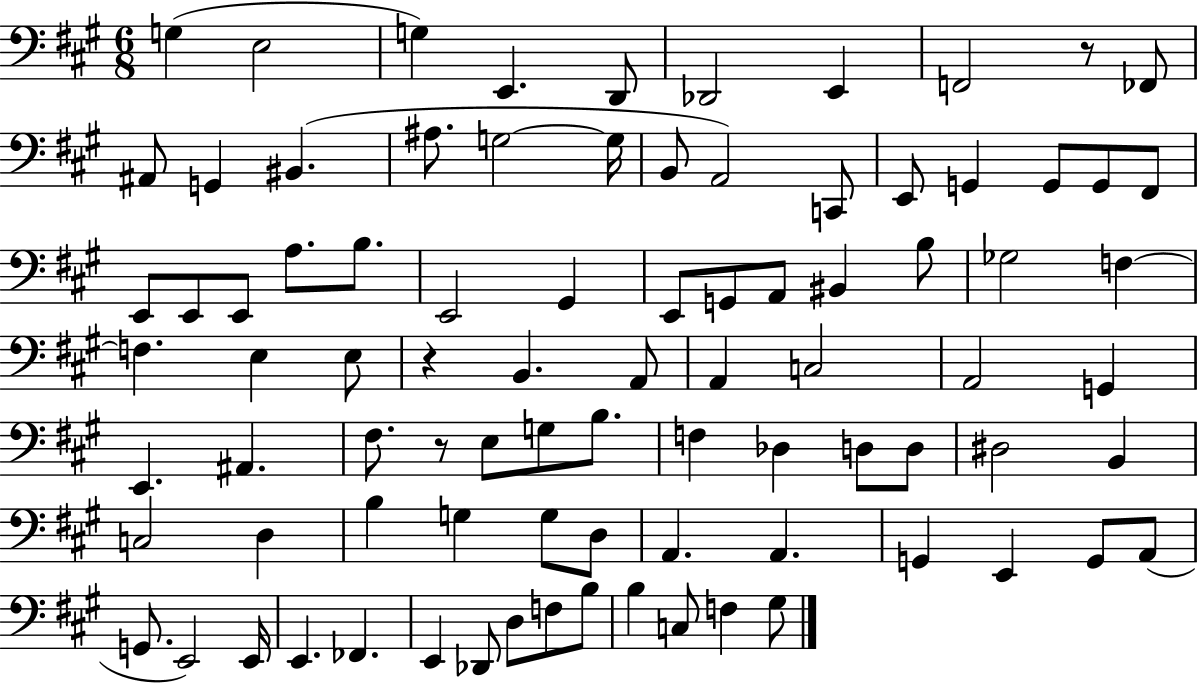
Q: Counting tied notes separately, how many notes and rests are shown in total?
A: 87